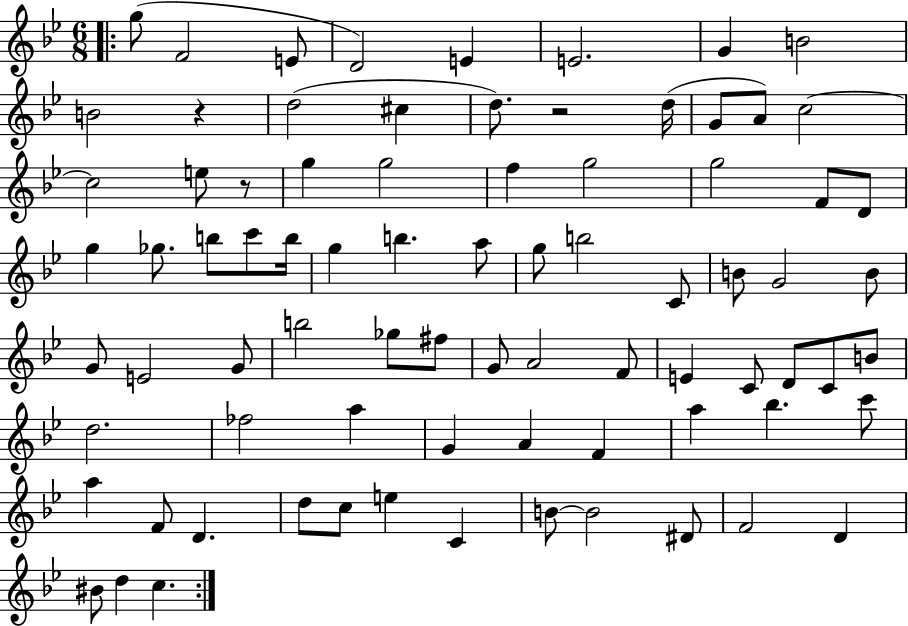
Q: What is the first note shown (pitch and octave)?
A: G5